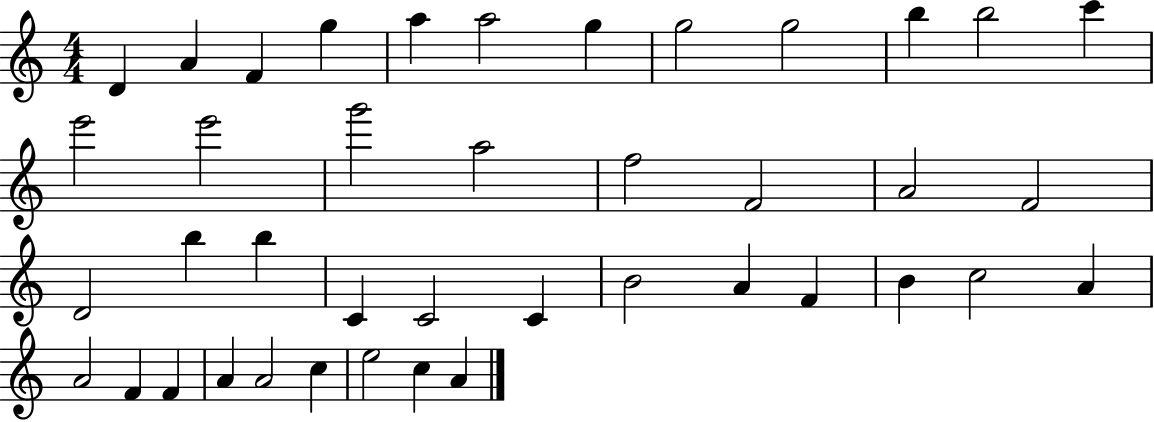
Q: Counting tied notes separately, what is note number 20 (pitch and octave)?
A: F4